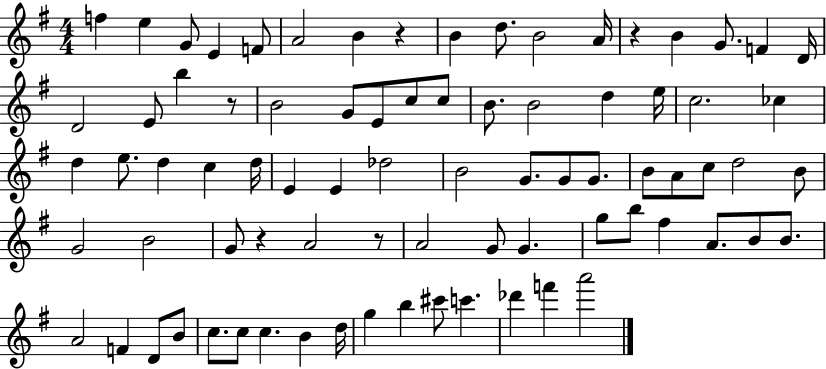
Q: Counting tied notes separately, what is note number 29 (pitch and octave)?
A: Cb5